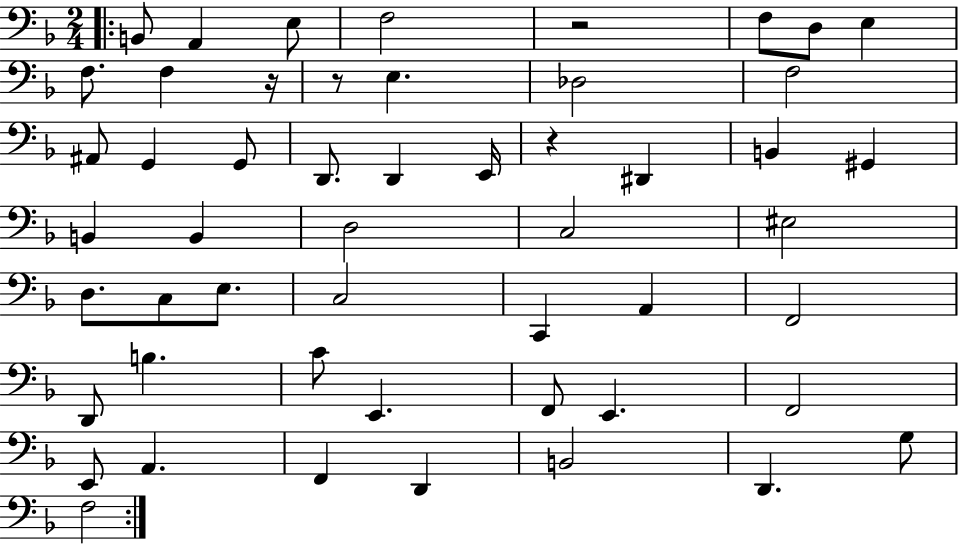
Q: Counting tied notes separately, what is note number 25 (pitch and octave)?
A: C3